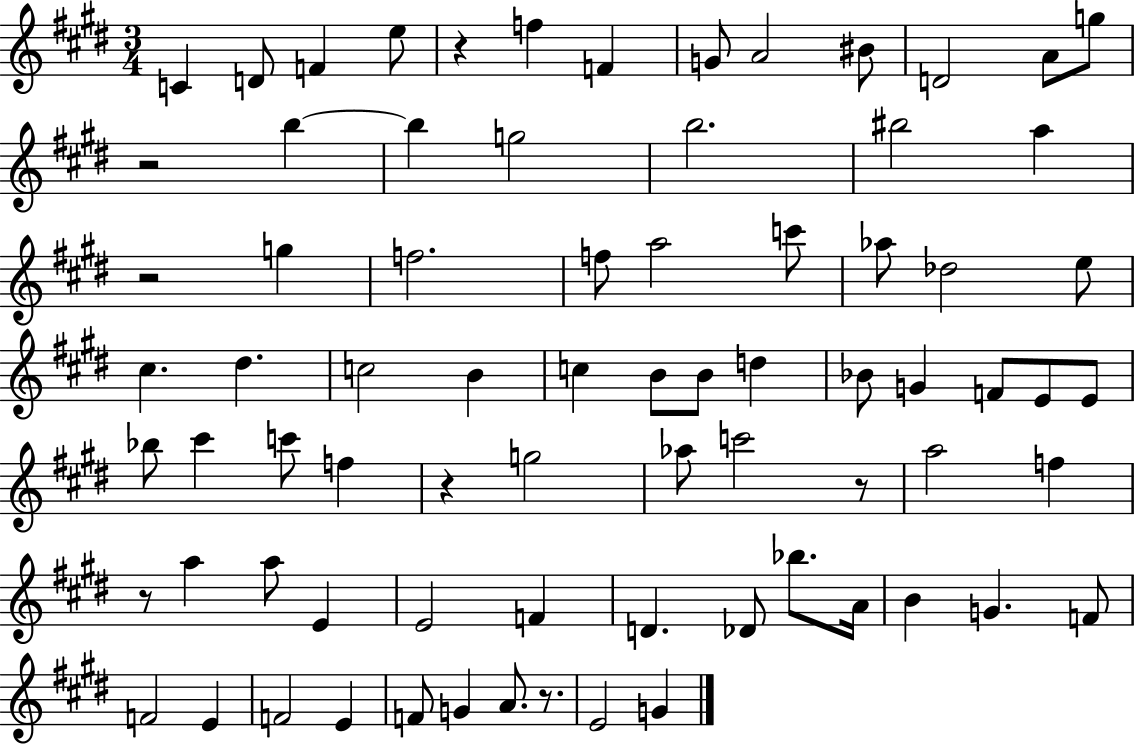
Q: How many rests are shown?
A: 7